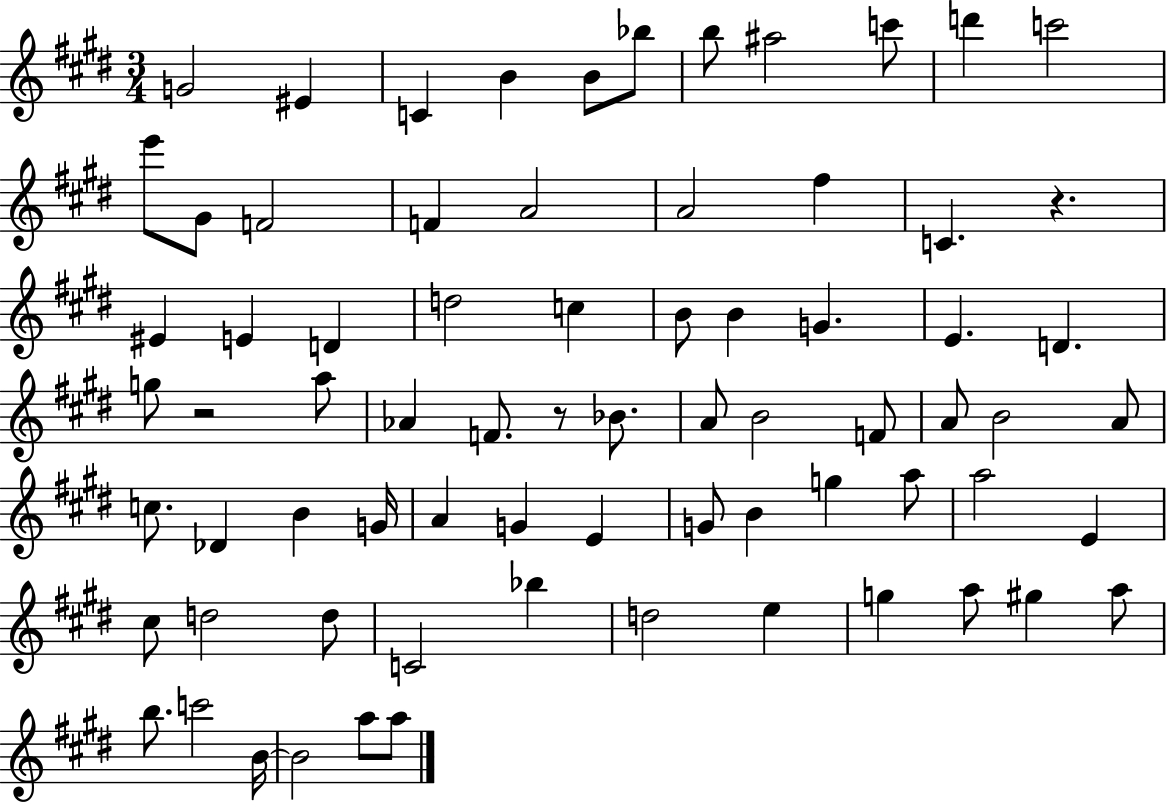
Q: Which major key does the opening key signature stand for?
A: E major